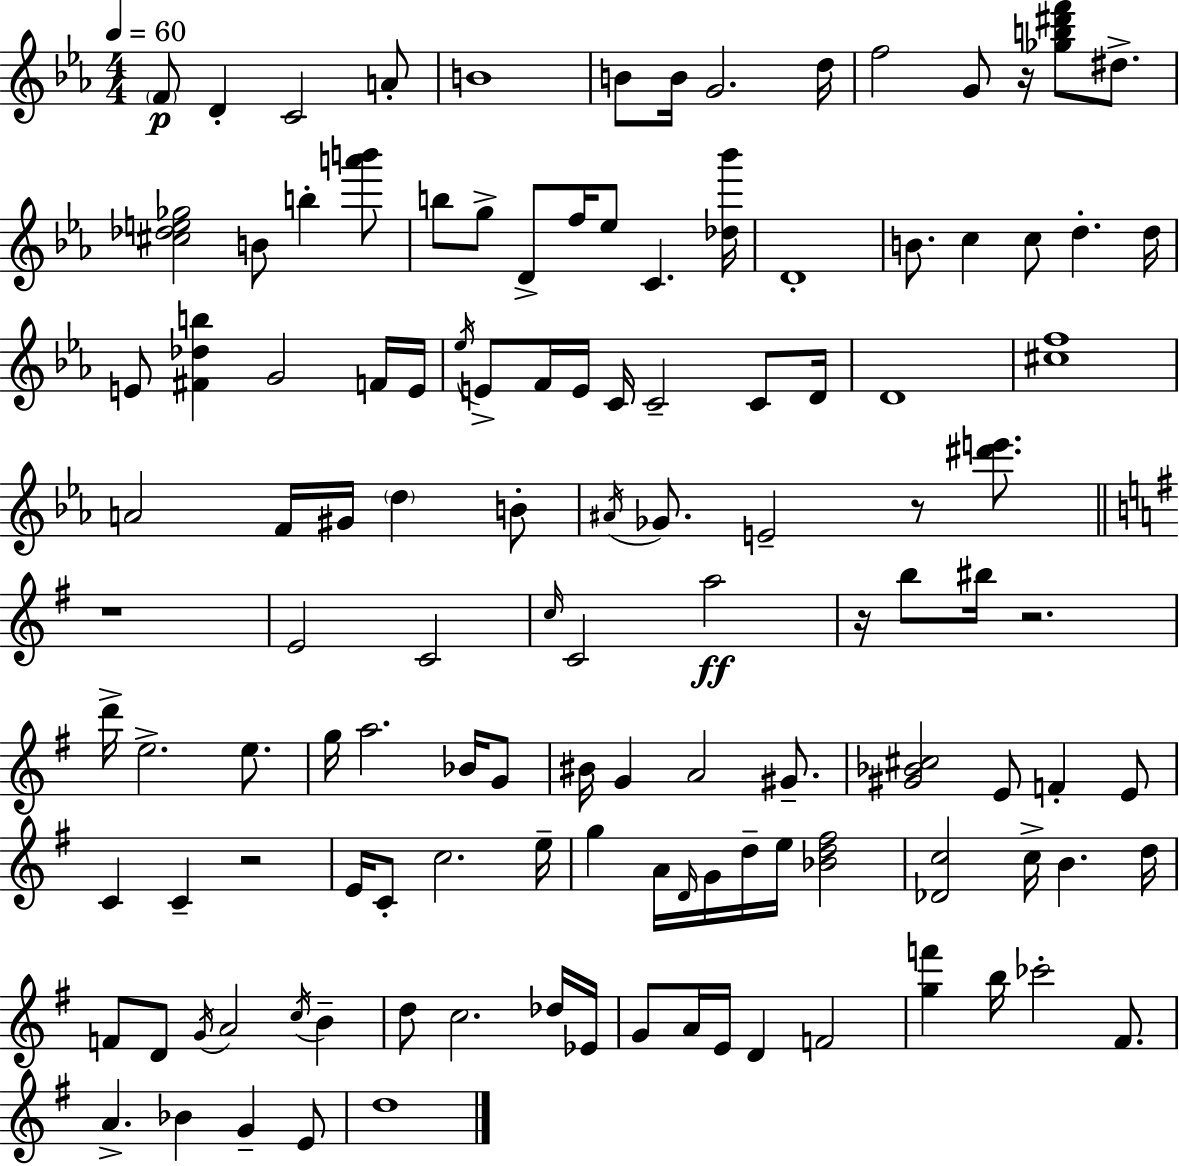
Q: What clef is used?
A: treble